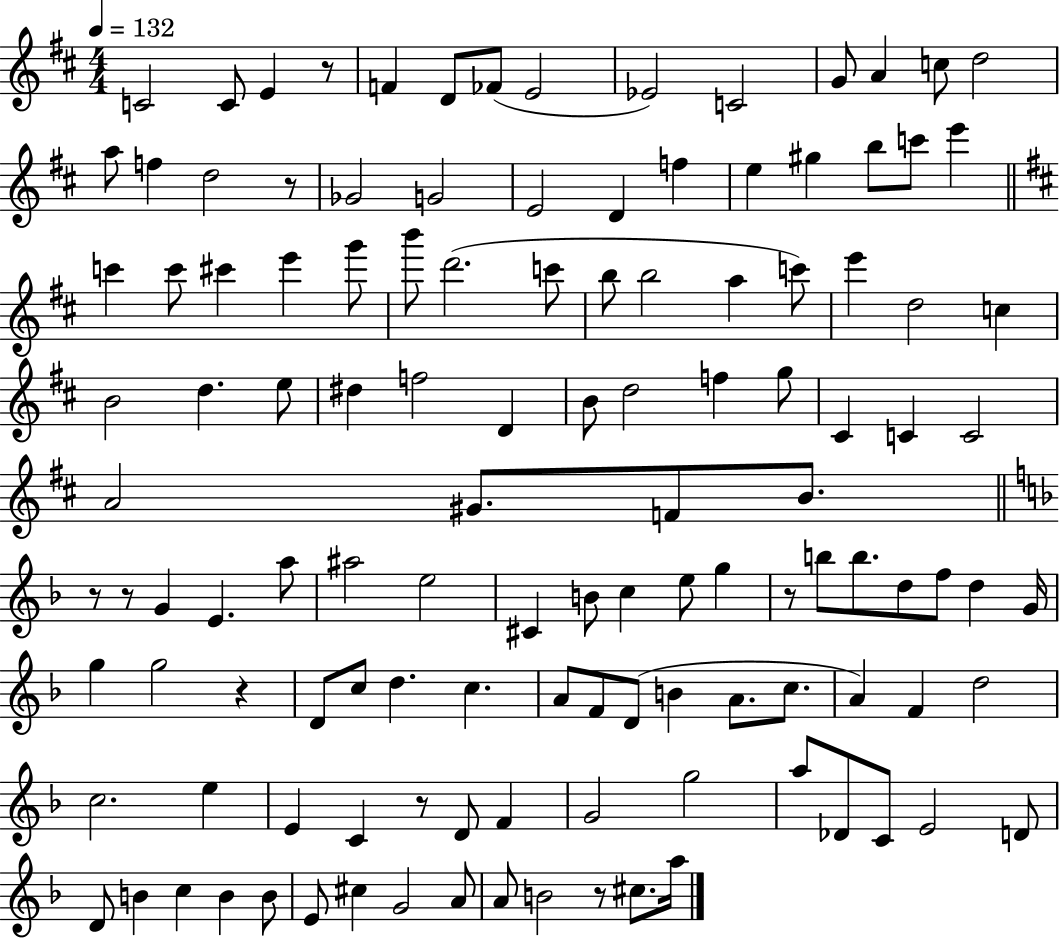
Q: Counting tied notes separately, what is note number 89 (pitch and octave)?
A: D5